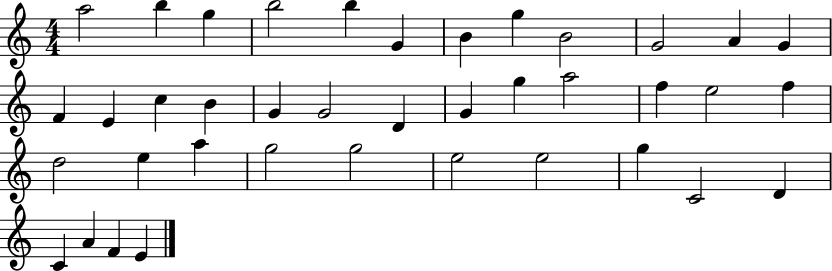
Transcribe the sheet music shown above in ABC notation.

X:1
T:
M:4/4
L:1/8
K:C
a4 b2 g2 | b4 b2 G2 | B2 g2 B4 | G4 A2 G2 |
F2 E2 c2 B2 | G2 G4 D2 | G2 g2 a4 | f2 e4 f2 |
d4 e2 a2 | g4 g4 | e4 e4 | g2 C4 D2 |
C2 A2 F2 E2 |]